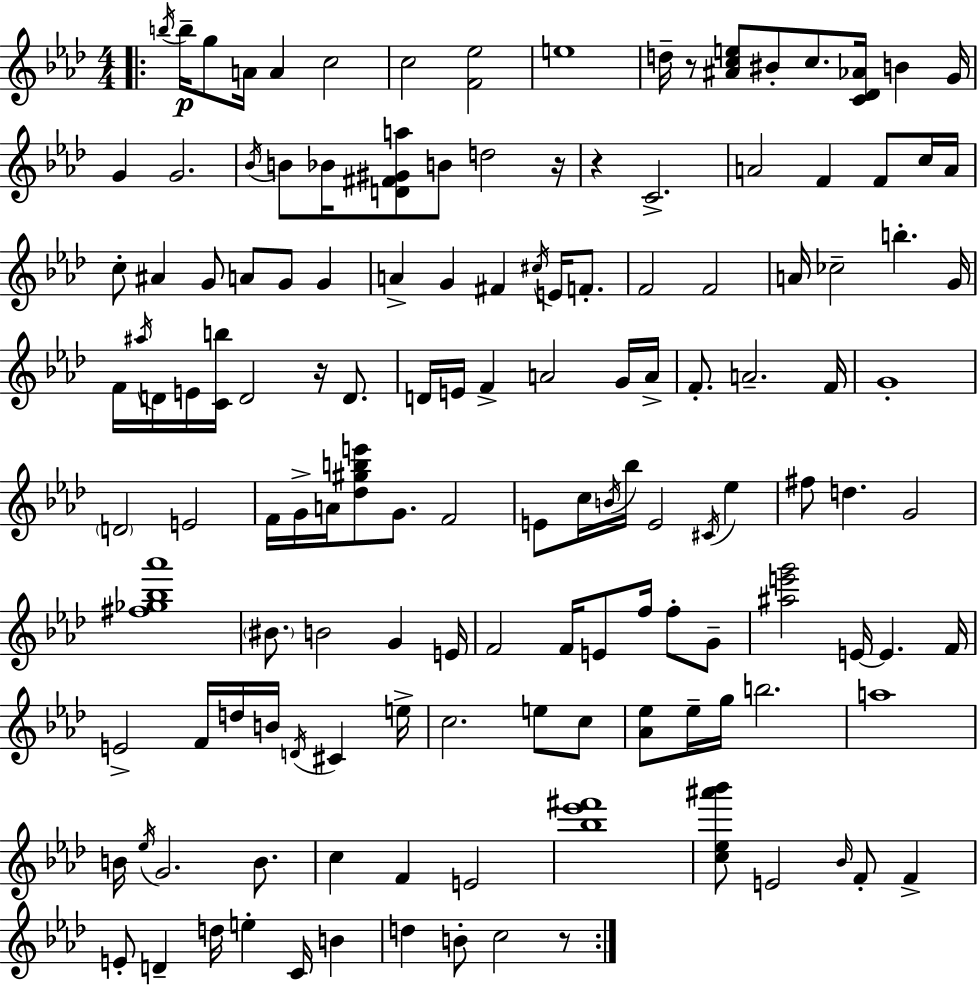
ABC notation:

X:1
T:
M:4/4
L:1/8
K:Ab
|: {/=b/2} !p!!tenuto!=b/2 g =A/2 =A2 c4 | c4 [Fe]4 | =e8 | !tenuto!=d/2 z [^Ac=e] .^B c3/2 [C_D_A]/2 =B2 G/2 |
G2 G6 | {/B/2} =B _B/2 [=D^F^G=a] =B =d4 z/2 | z2 !accent!C6 | =A4 F2 F c/2 =A/2 |
.c ^A2 G =A G G2 | !accent!=A2 G2 ^F2 {/^c/2} =E/2 .=F3/2 | F4 F4 | =A/2 !tenuto!_c4 .=b3 G/2 |
F/2 {/^a/2} =D/2 =E/2 [C=b]/2 =D4 z/2 =D3/2 | =D/2 =E/2 !accent!F2 =A4 G/2 !accent!=A/2 | .F3/2 !tenuto!=A6 F/2 | .G8 |
=D4 =E4 | F/2 !accent!G/2 =A/2 [d^g=b=e'] =G3/2 F4 | =E c/2 {/=B/2} _b/2 =E4 {/^C/2} _e2 | ^f =d3 G4 |
[^f_gba']8 | ^B3/2 =B4 G2 =E/2 | F4 F/2 =E f/2 .f !tenuto!G | [^a=e'g']4 =E/2- =E3 F/2 |
!accent!=E4 F/2 =d/2 =B/2 {/=D/2} ^C2 !accent!=e/2 | c6 =e c | [Ae] !tenuto!e/2 g/2 =b6 | =a8 |
=B/2 {/e/2} G6 =B3/2 | c2 F2 =E4 | [be'^f']8 | [ce^a'b'] =E4 {B/2} .F !accent!F2 |
.=E !tenuto!=D2 =d/2 .=e2 C/2 =B2 | =d2 .=B c4 z :|